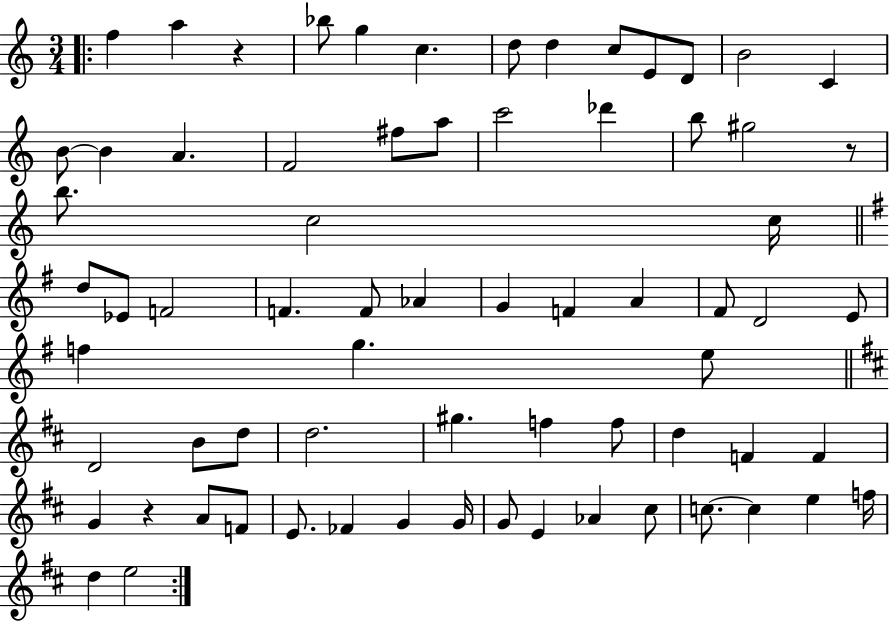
F5/q A5/q R/q Bb5/e G5/q C5/q. D5/e D5/q C5/e E4/e D4/e B4/h C4/q B4/e B4/q A4/q. F4/h F#5/e A5/e C6/h Db6/q B5/e G#5/h R/e B5/e. C5/h C5/s D5/e Eb4/e F4/h F4/q. F4/e Ab4/q G4/q F4/q A4/q F#4/e D4/h E4/e F5/q G5/q. E5/e D4/h B4/e D5/e D5/h. G#5/q. F5/q F5/e D5/q F4/q F4/q G4/q R/q A4/e F4/e E4/e. Fb4/q G4/q G4/s G4/e E4/q Ab4/q C#5/e C5/e. C5/q E5/q F5/s D5/q E5/h